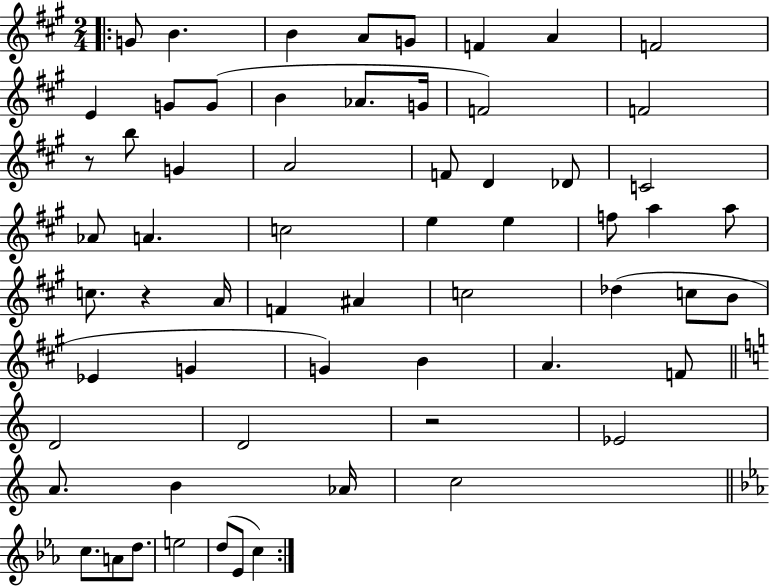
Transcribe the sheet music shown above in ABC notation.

X:1
T:
M:2/4
L:1/8
K:A
|: =G B3 | B2 A =G | =F2 A2 | =F4 |
E2 =G (=G | B2 _A3/2 =G/2 | =F4) | =F4 |
z b =G2 | A4 | =F D2 _D | =C4 |
_A =A3 | =c4 | e2 e2 | =f a2 a |
=c3/2 z2 A/2 | =F2 ^A2 | =c4 | (_d2 =c B |
_E2 =G2 | =G2) B2 | A3 =F ||
K:C
D4 | D4 | z4 | _E4 |
A3/2 B2 _A/2 | c4 ||
K:Cm
c3/2 =A d3/2 | =e4 | (d E c2) :|